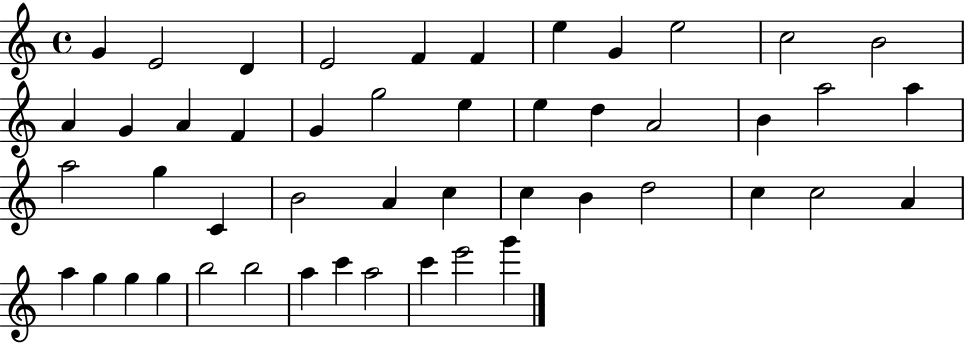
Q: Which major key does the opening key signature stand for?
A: C major